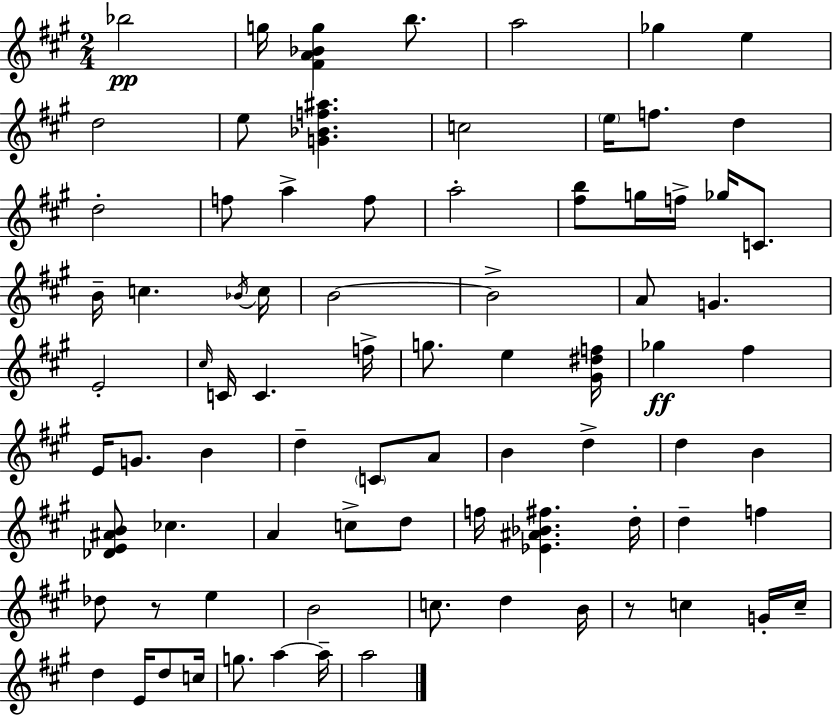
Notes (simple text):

Bb5/h G5/s [F#4,A4,Bb4,G5]/q B5/e. A5/h Gb5/q E5/q D5/h E5/e [G4,Bb4,F5,A#5]/q. C5/h E5/s F5/e. D5/q D5/h F5/e A5/q F5/e A5/h [F#5,B5]/e G5/s F5/s Gb5/s C4/e. B4/s C5/q. {Bb4/s} C5/s B4/h B4/h A4/e G4/q. E4/h {C#5/s} C4/s C4/q. F5/s G5/e. E5/q [G#4,D#5,F5]/s Gb5/q F#5/q E4/s G4/e. B4/q D5/q C4/e A4/e B4/q D5/q D5/q B4/q [Db4,E4,A#4,B4]/e Cb5/q. A4/q C5/e D5/e F5/s [Eb4,A#4,Bb4,F#5]/q. D5/s D5/q F5/q Db5/e R/e E5/q B4/h C5/e. D5/q B4/s R/e C5/q G4/s C5/s D5/q E4/s D5/e C5/s G5/e. A5/q A5/s A5/h